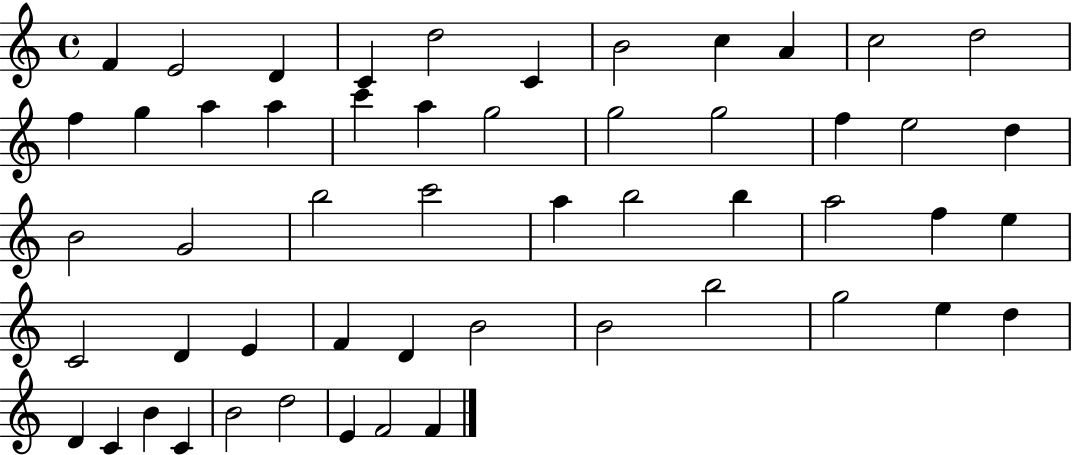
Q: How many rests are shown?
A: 0